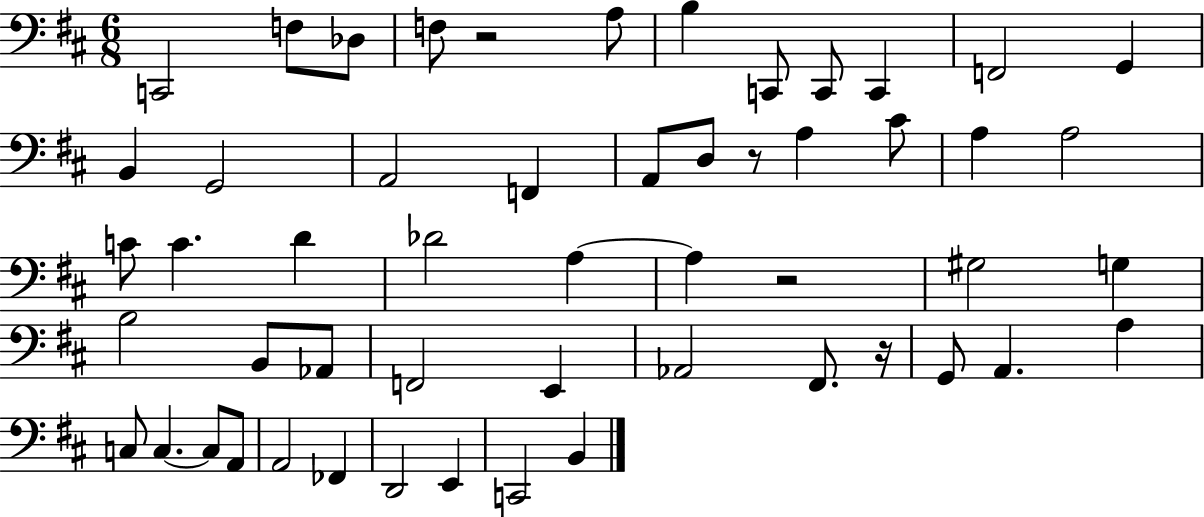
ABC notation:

X:1
T:
M:6/8
L:1/8
K:D clef=bass
=C,,4 =F, _D, | =F, z4 A, | B,2 =C,, =C,, =C,,2 | =F,,4 G,,2 |
B,,2 G,,4 | A,,4 =F,,2 | A,, D, z A,2 C | A,2 A,4 |
=C =C3 D2 | _D4 A,2- | A,2 z4 | ^G,4 =G,2 |
B,4 B,, _A,, | =F,,4 E,,2 | _A,,4 F,,3/2 z/2 | G,, A,,3 A,2 |
=C, =C,3- =C, A,, | A,,4 _F,,2 | D,,4 E,,2 | =C,,4 B,,2 |]